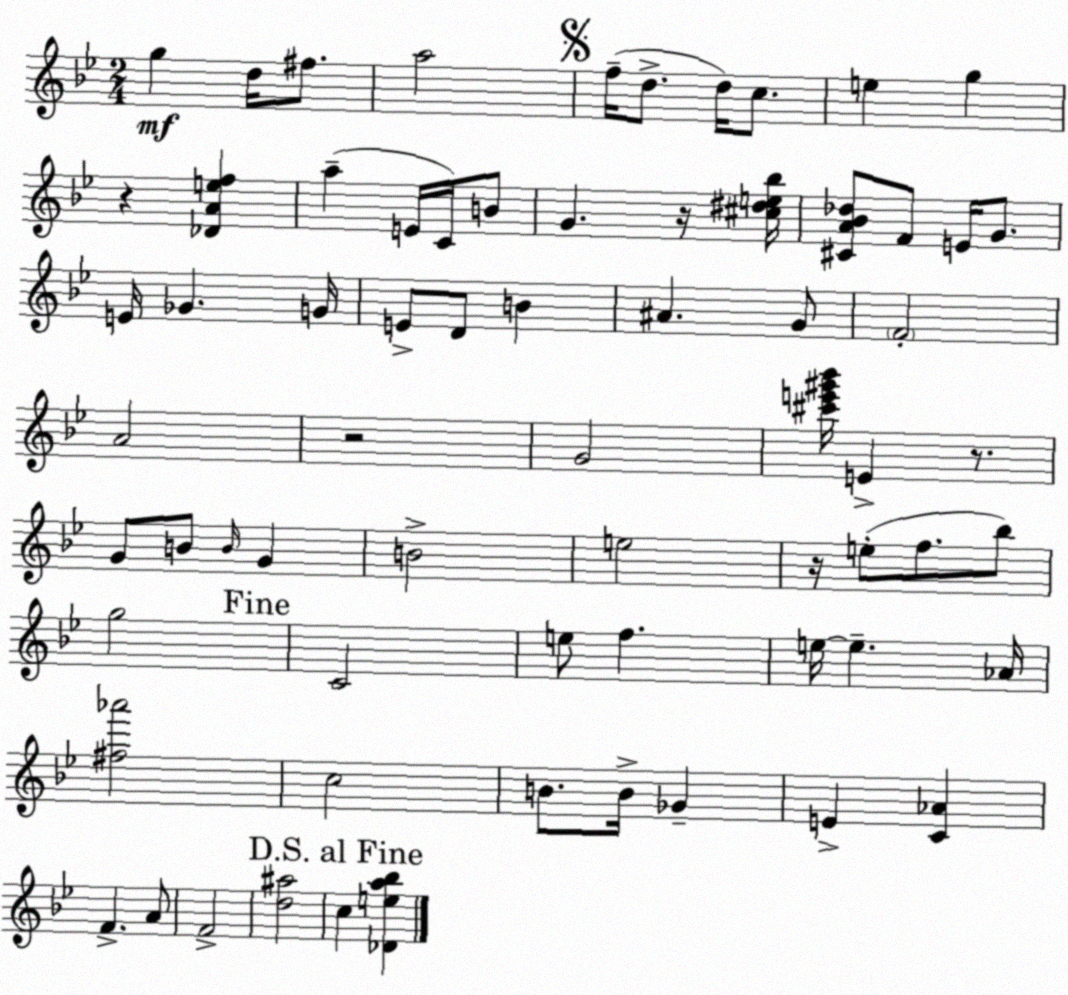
X:1
T:
M:2/4
L:1/8
K:Bb
!mf!g2 d/2 ^f3/2 | a4 !segno!| (!tenuto!f/2 !accent!d3/2 d/2) c3/2 | =e2 g2 |
z2 [_DA=ef]2 | (!tenuto!a2 =E/2 C/2) =B | G3 z/2 [^c^d=eb]/2 | [^CAB_d] F =E/2 G3/2 |
=E/2 _G3 =G/2 | !accent!=E D =B2 | ^A3 G | .F4 |
A4 | z4 | G4 | [^c'=e'^g'b']/2 !accent!=E2 z3/2 |
G =B {=B/2} G2 | !accent!=B4 | =e4 | z/2 (.=e f3/2 b) |
g4 "^Fine"| C4 | =e f3 | =e/2- !tenuto!=e3 _A/2 |
[^f_a']4 | c4 | =B3/2 !accent!=B/2 !tenuto!_G2 | !accent!=E2 [C_A]2 |
!accent!F3 A | !accent!F4 | [d^a]4 | c2 [_D=eab]2 "^D.S. al Fine"|]